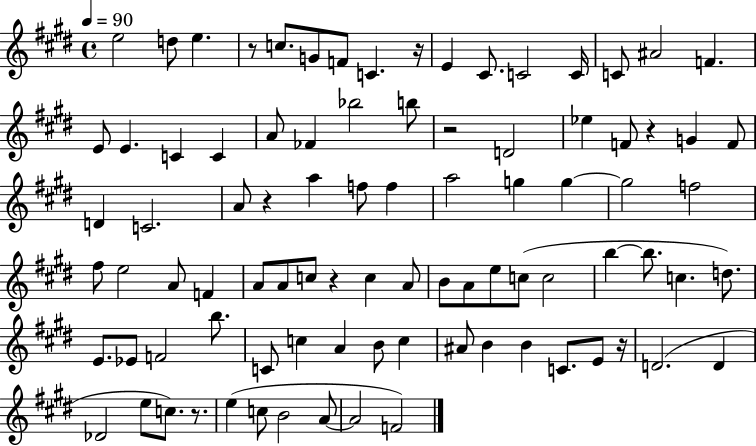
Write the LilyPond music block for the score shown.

{
  \clef treble
  \time 4/4
  \defaultTimeSignature
  \key e \major
  \tempo 4 = 90
  e''2 d''8 e''4. | r8 c''8. g'8 f'8 c'4. r16 | e'4 cis'8. c'2 c'16 | c'8 ais'2 f'4. | \break e'8 e'4. c'4 c'4 | a'8 fes'4 bes''2 b''8 | r2 d'2 | ees''4 f'8 r4 g'4 f'8 | \break d'4 c'2. | a'8 r4 a''4 f''8 f''4 | a''2 g''4 g''4~ | g''2 f''2 | \break fis''8 e''2 a'8 f'4 | a'8 a'8 c''8 r4 c''4 a'8 | b'8 a'8 e''8 c''8( c''2 | b''4~ b''8. c''4. d''8.) | \break e'8. ees'8 f'2 b''8. | c'8 c''4 a'4 b'8 c''4 | ais'8 b'4 b'4 c'8. e'8 r16 | d'2.( d'4 | \break des'2 e''8 c''8.) r8. | e''4( c''8 b'2 a'8~ | a'2 f'2) | \bar "|."
}